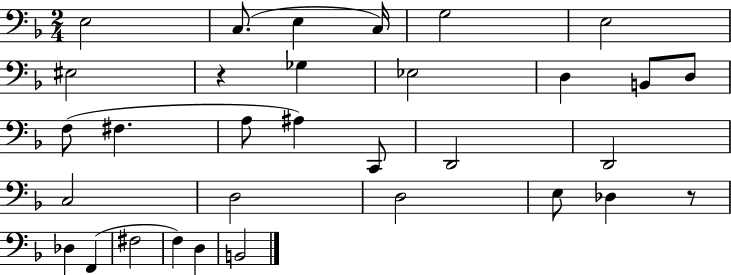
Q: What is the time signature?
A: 2/4